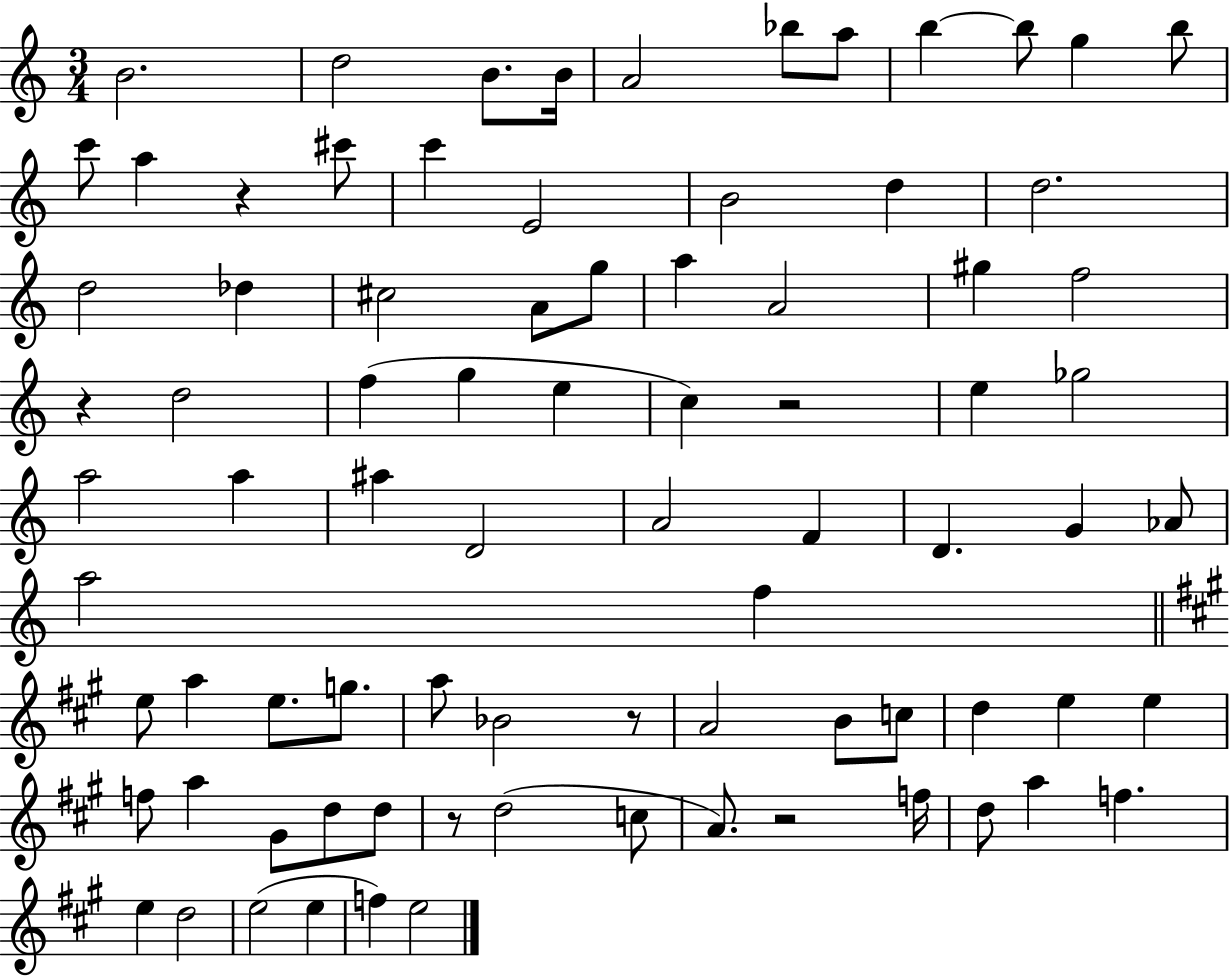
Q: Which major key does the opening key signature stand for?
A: C major